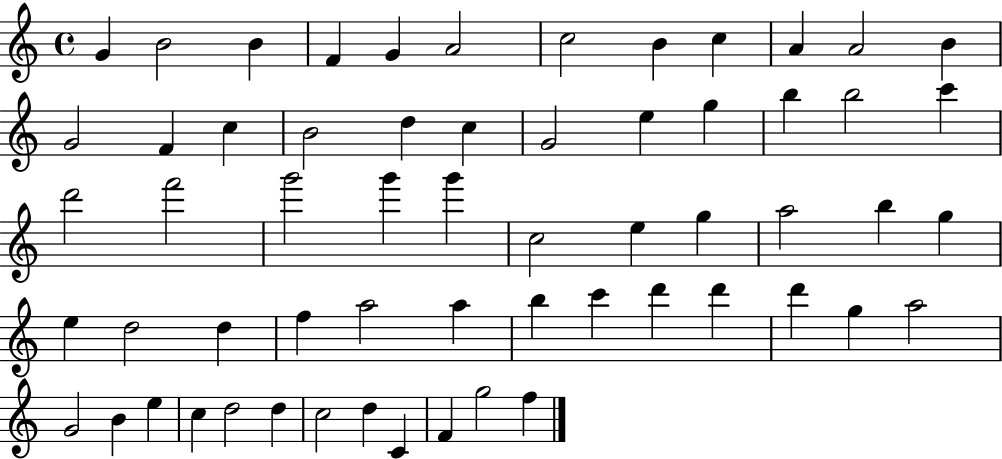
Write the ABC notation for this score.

X:1
T:
M:C
L:1/8
K:C
G2 B4 B2 | F2 G2 A4 | c4 B2 c2 | A2 A4 B2 |
G4 F2 c2 | B4 d2 c2 | G4 e2 g2 | b2 b4 c'2 |
d'4 f'4 | g'4 g'2 g'2 | c4 e2 g2 | a4 b2 g2 |
e2 d4 d2 | f2 a4 a2 | b2 c'2 d'2 d'2 | d'2 g2 a4 |
G4 B2 e2 | c2 d4 d2 | c4 d2 C2 | F2 g4 f2 |]